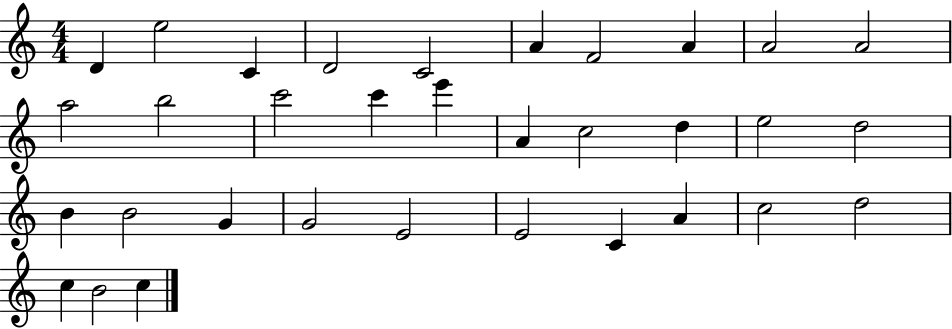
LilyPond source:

{
  \clef treble
  \numericTimeSignature
  \time 4/4
  \key c \major
  d'4 e''2 c'4 | d'2 c'2 | a'4 f'2 a'4 | a'2 a'2 | \break a''2 b''2 | c'''2 c'''4 e'''4 | a'4 c''2 d''4 | e''2 d''2 | \break b'4 b'2 g'4 | g'2 e'2 | e'2 c'4 a'4 | c''2 d''2 | \break c''4 b'2 c''4 | \bar "|."
}